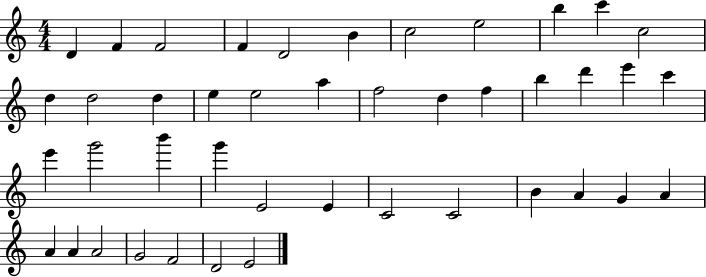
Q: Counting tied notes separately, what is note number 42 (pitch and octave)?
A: D4